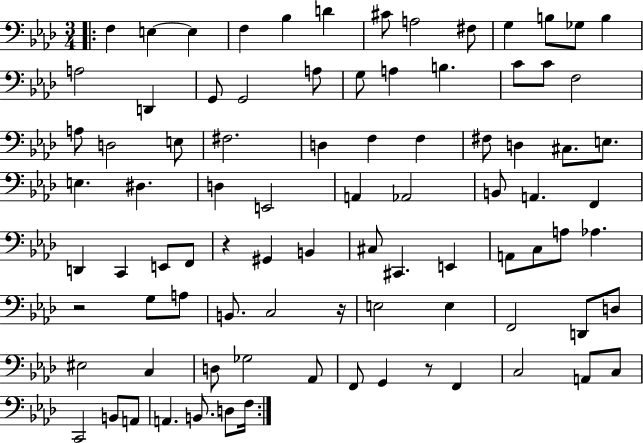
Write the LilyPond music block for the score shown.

{
  \clef bass
  \numericTimeSignature
  \time 3/4
  \key aes \major
  \repeat volta 2 { \bar ".|:" f4 e4~ e4 | f4 bes4 d'4 | cis'8 a2 fis8 | g4 b8 ges8 b4 | \break a2 d,4 | g,8 g,2 a8 | g8 a4 b4. | c'8 c'8 f2 | \break a8 d2 e8 | fis2. | d4 f4 f4 | fis8 d4 cis8. e8. | \break e4. dis4. | d4 e,2 | a,4 aes,2 | b,8 a,4. f,4 | \break d,4 c,4 e,8 f,8 | r4 gis,4 b,4 | cis8 cis,4. e,4 | a,8 c8 a8 aes4. | \break r2 g8 a8 | b,8. c2 r16 | e2 e4 | f,2 d,8 d8 | \break eis2 c4 | d8 ges2 aes,8 | f,8 g,4 r8 f,4 | c2 a,8 c8 | \break c,2 b,8 a,8 | a,4. b,8. d8 f16 | }
}